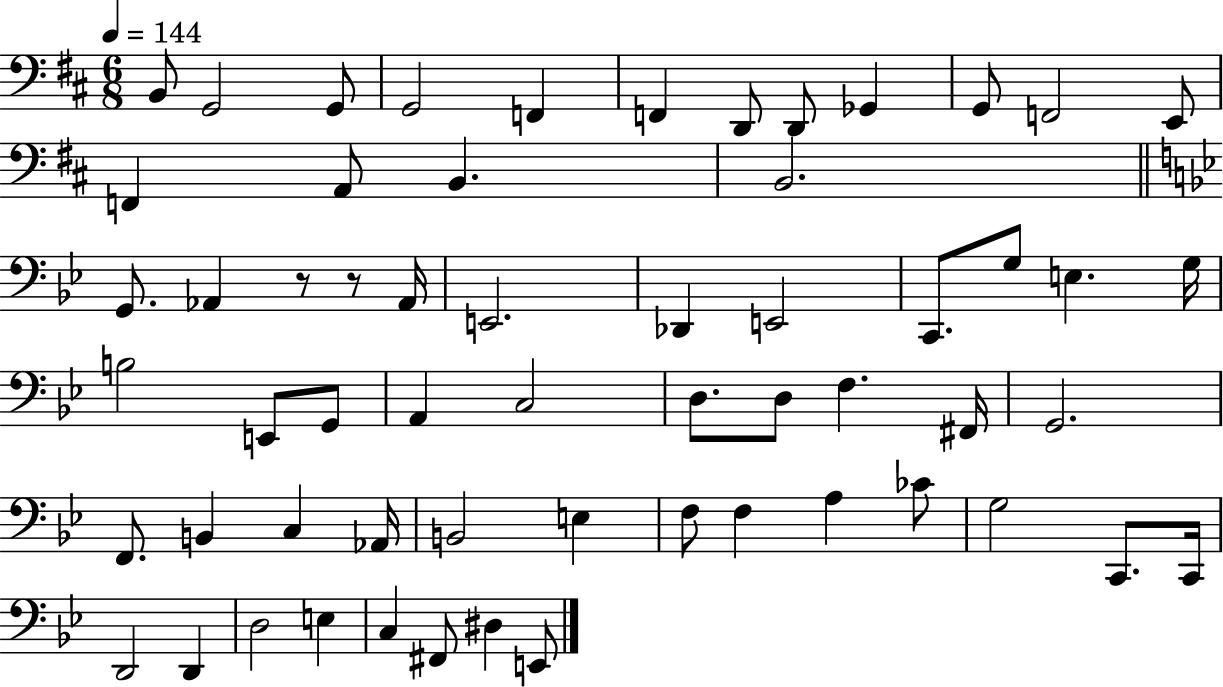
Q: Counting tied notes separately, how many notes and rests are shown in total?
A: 59